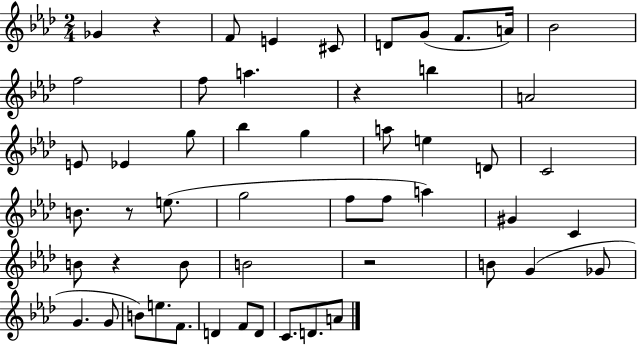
{
  \clef treble
  \numericTimeSignature
  \time 2/4
  \key aes \major
  ges'4 r4 | f'8 e'4 cis'8 | d'8 g'8( f'8. a'16) | bes'2 | \break f''2 | f''8 a''4. | r4 b''4 | a'2 | \break e'8 ees'4 g''8 | bes''4 g''4 | a''8 e''4 d'8 | c'2 | \break b'8. r8 e''8.( | g''2 | f''8 f''8 a''4) | gis'4 c'4 | \break b'8 r4 b'8 | b'2 | r2 | b'8 g'4( ges'8 | \break g'4. g'8 | b'8) e''8. f'8. | d'4 f'8 d'8 | c'8. d'8. a'8 | \break \bar "|."
}